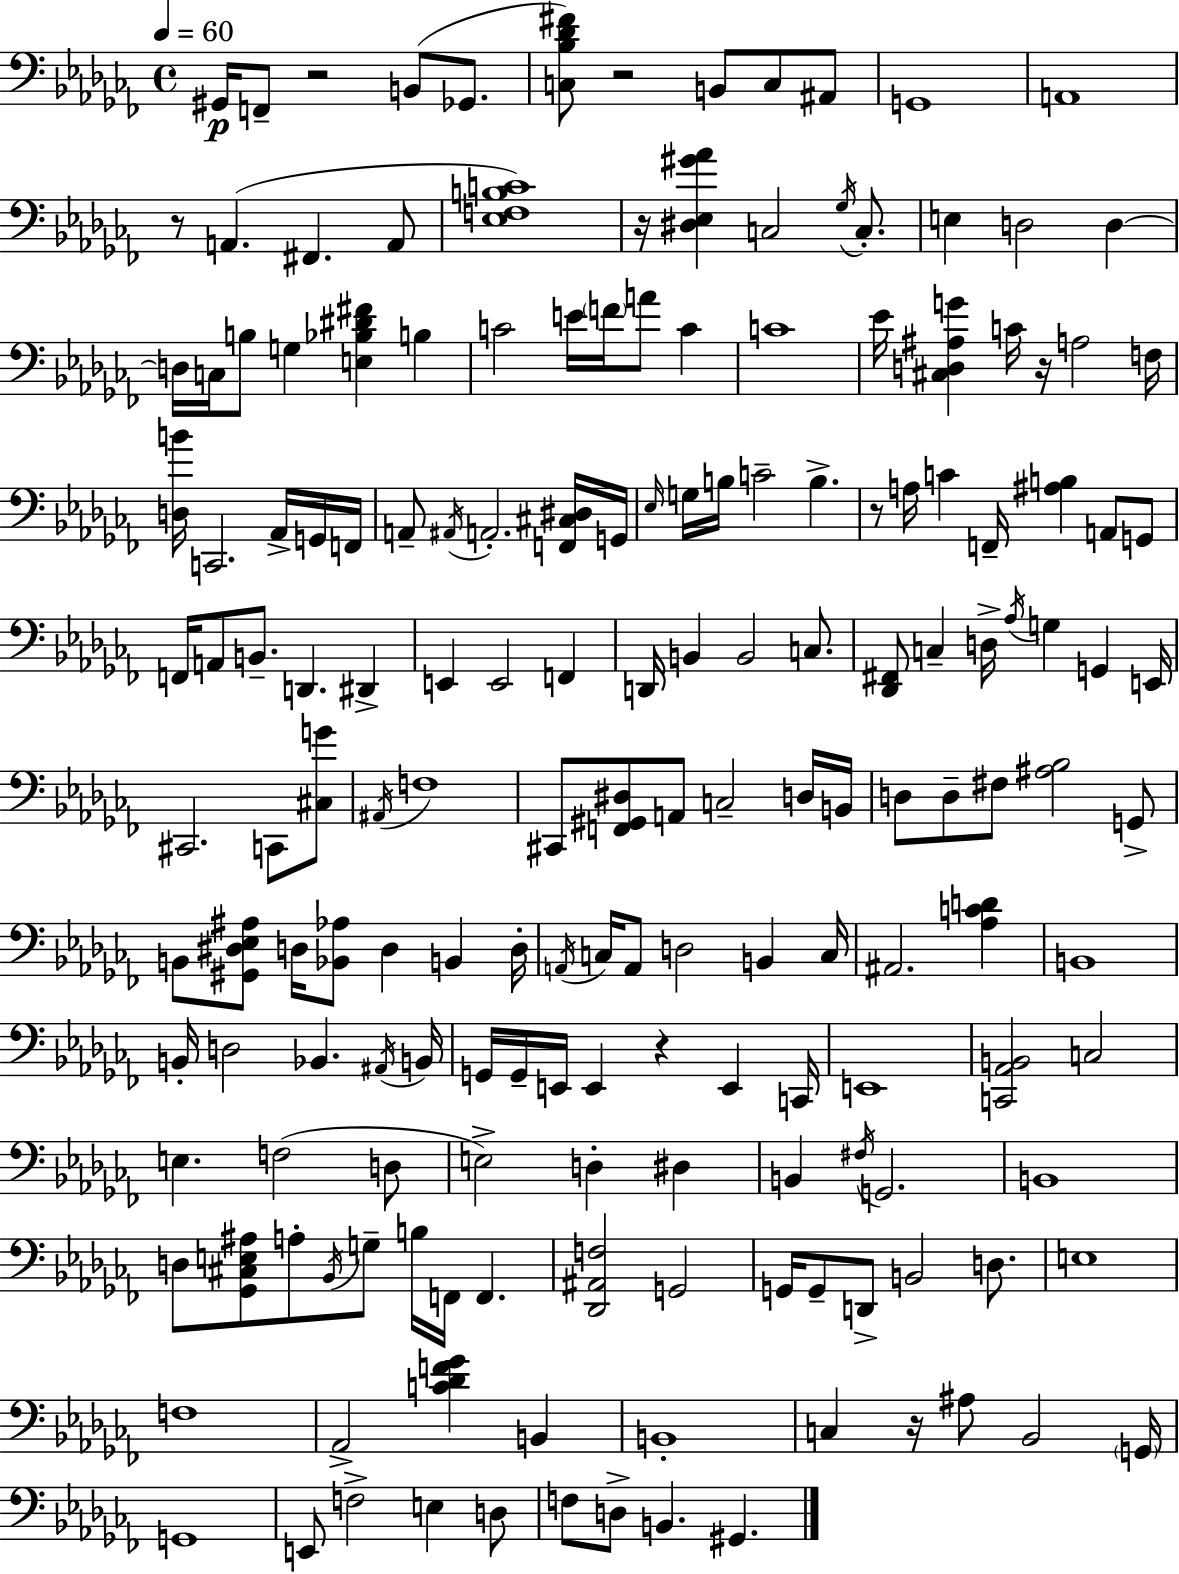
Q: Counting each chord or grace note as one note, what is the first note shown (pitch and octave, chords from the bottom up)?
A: G#2